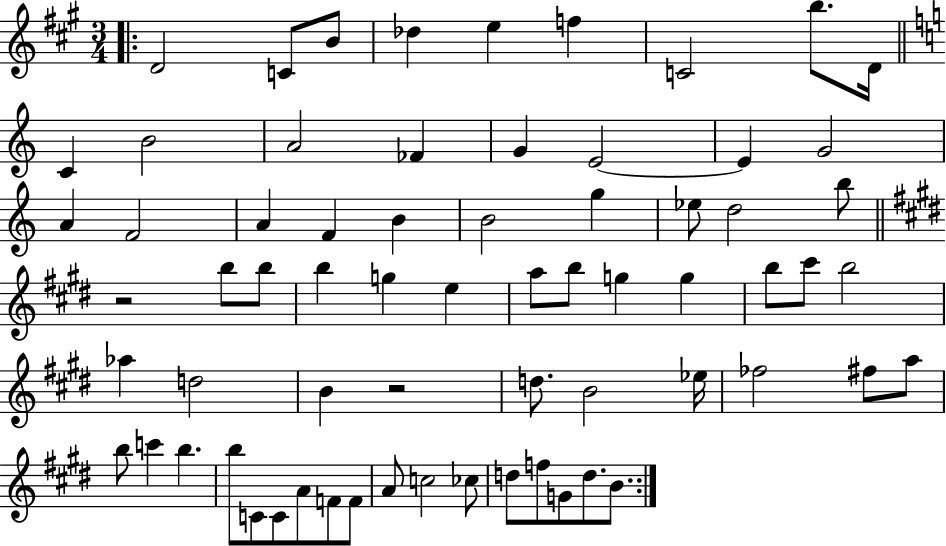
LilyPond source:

{
  \clef treble
  \numericTimeSignature
  \time 3/4
  \key a \major
  \repeat volta 2 { \bar ".|:" d'2 c'8 b'8 | des''4 e''4 f''4 | c'2 b''8. d'16 | \bar "||" \break \key c \major c'4 b'2 | a'2 fes'4 | g'4 e'2~ | e'4 g'2 | \break a'4 f'2 | a'4 f'4 b'4 | b'2 g''4 | ees''8 d''2 b''8 | \break \bar "||" \break \key e \major r2 b''8 b''8 | b''4 g''4 e''4 | a''8 b''8 g''4 g''4 | b''8 cis'''8 b''2 | \break aes''4 d''2 | b'4 r2 | d''8. b'2 ees''16 | fes''2 fis''8 a''8 | \break b''8 c'''4 b''4. | b''8 c'8 c'8 a'8 f'8 f'8 | a'8 c''2 ces''8 | d''8 f''8 g'8 d''8. b'8. | \break }
}